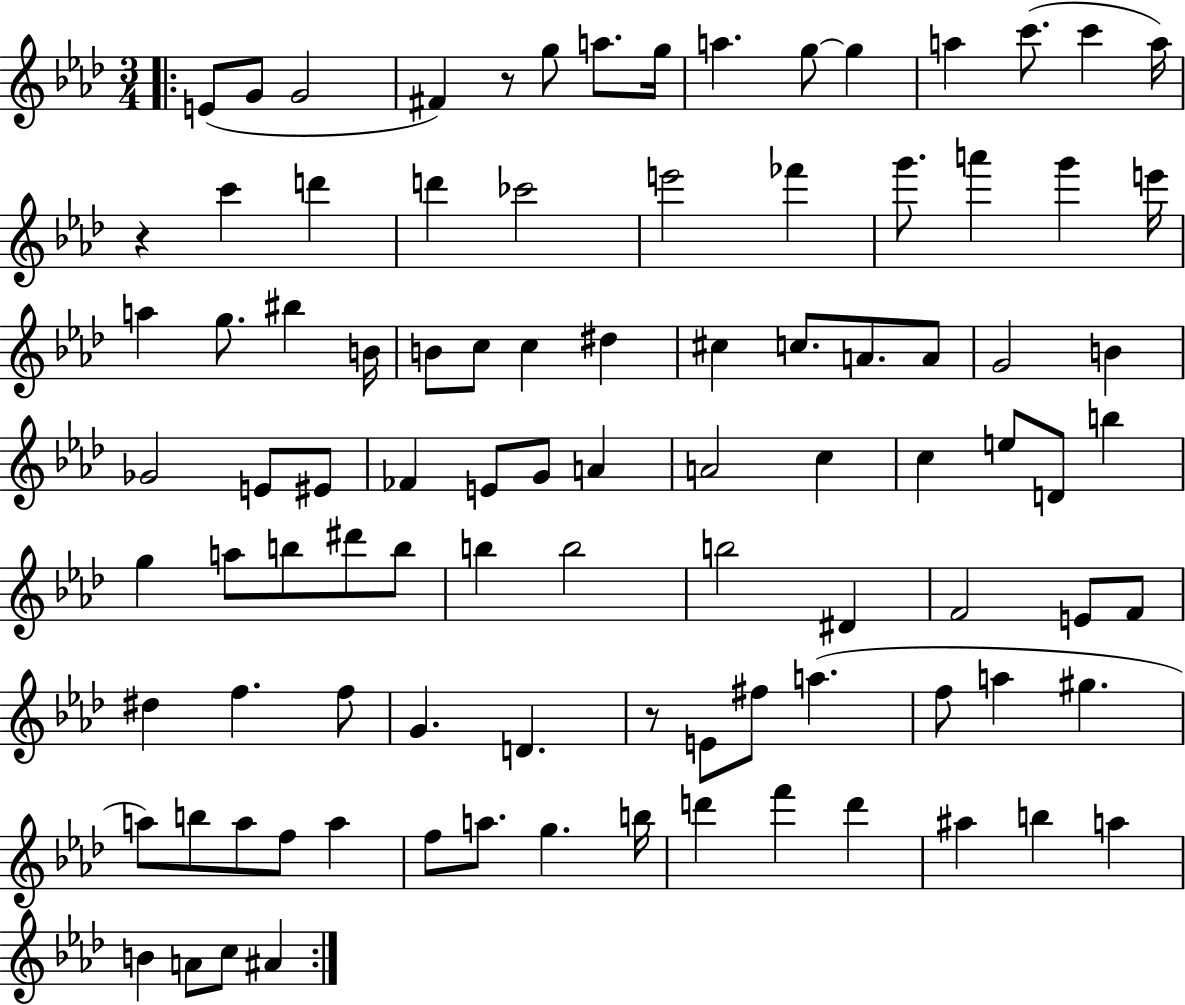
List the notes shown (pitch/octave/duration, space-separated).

E4/e G4/e G4/h F#4/q R/e G5/e A5/e. G5/s A5/q. G5/e G5/q A5/q C6/e. C6/q A5/s R/q C6/q D6/q D6/q Cb6/h E6/h Fb6/q G6/e. A6/q G6/q E6/s A5/q G5/e. B#5/q B4/s B4/e C5/e C5/q D#5/q C#5/q C5/e. A4/e. A4/e G4/h B4/q Gb4/h E4/e E#4/e Fb4/q E4/e G4/e A4/q A4/h C5/q C5/q E5/e D4/e B5/q G5/q A5/e B5/e D#6/e B5/e B5/q B5/h B5/h D#4/q F4/h E4/e F4/e D#5/q F5/q. F5/e G4/q. D4/q. R/e E4/e F#5/e A5/q. F5/e A5/q G#5/q. A5/e B5/e A5/e F5/e A5/q F5/e A5/e. G5/q. B5/s D6/q F6/q D6/q A#5/q B5/q A5/q B4/q A4/e C5/e A#4/q